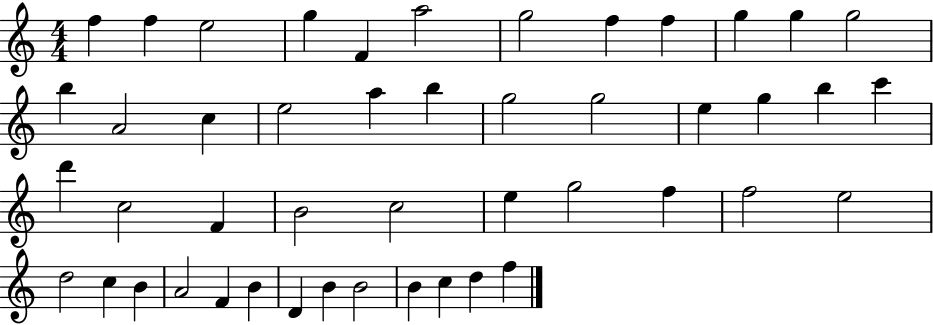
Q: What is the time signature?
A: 4/4